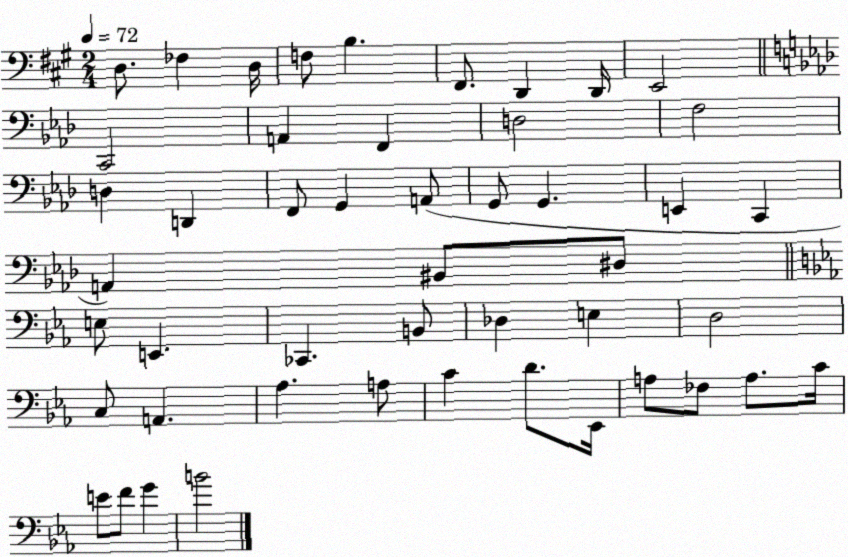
X:1
T:
M:2/4
L:1/8
Q:1/4=72
K:A clef=bass
D,3/2 _F,2 D,/2 | =F, B,3 | F,,3/2 D,,2 D,,/2 | E,,4 ||
K:Ab clef=bass
C,,4 | =A,,2 F,,2 | =D,4 | F,4 |
=D,2 =D,,2 | F,, G,,2 (=A,, | G,, G,,3 | =E,,2 C,,2 |
=A,,2) ^B,, ^D, ||
K:Eb clef=bass
=E, =E,,3 | _C,,3 =B,, | _D,2 =E,2 | D,4 |
C, =A,,3 | A,3 =A, | C2 D3/2 E,,/2 | =A, _F, =A,3/2 C/2 |
=E F G2 | =B4 |]